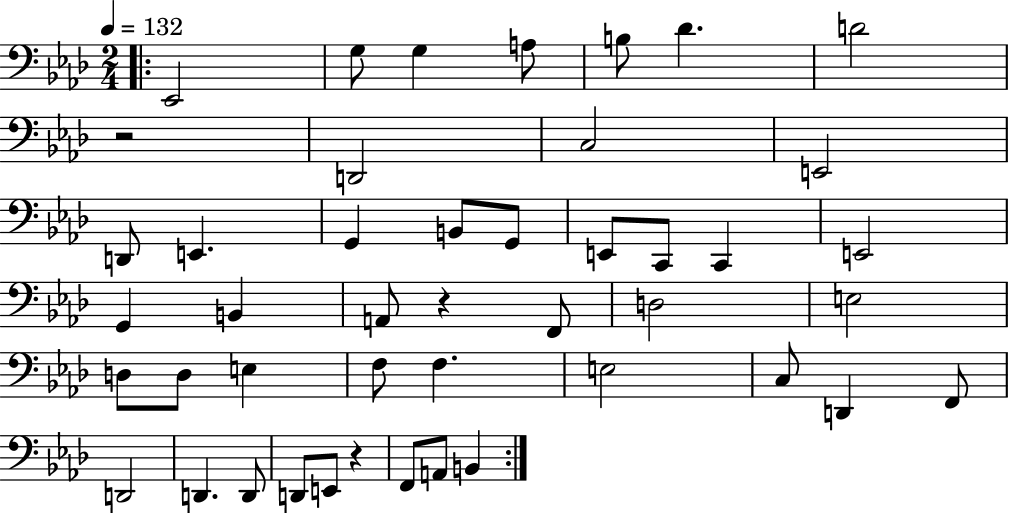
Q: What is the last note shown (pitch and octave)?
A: B2